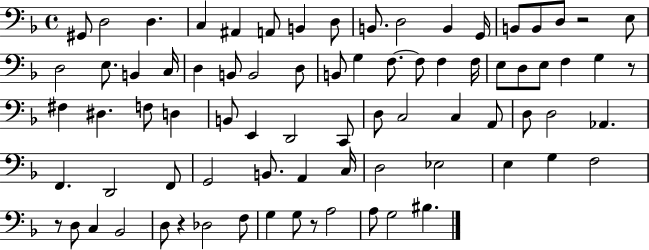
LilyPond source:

{
  \clef bass
  \time 4/4
  \defaultTimeSignature
  \key f \major
  gis,8 d2 d4. | c4 ais,4 a,8 b,4 d8 | b,8. d2 b,4 g,16 | b,8 b,8 d8 r2 e8 | \break d2 e8. b,4 c16 | d4 b,8 b,2 d8 | b,8 g4 f8.~ f8 f4 f16 | e8 d8 e8 f4 g4 r8 | \break fis4 dis4. f8 d4 | b,8 e,4 d,2 c,8 | d8 c2 c4 a,8 | d8 d2 aes,4. | \break f,4. d,2 f,8 | g,2 b,8. a,4 c16 | d2 ees2 | e4 g4 f2 | \break r8 d8 c4 bes,2 | d8 r4 des2 f8 | g4 g8 r8 a2 | a8 g2 bis4. | \break \bar "|."
}